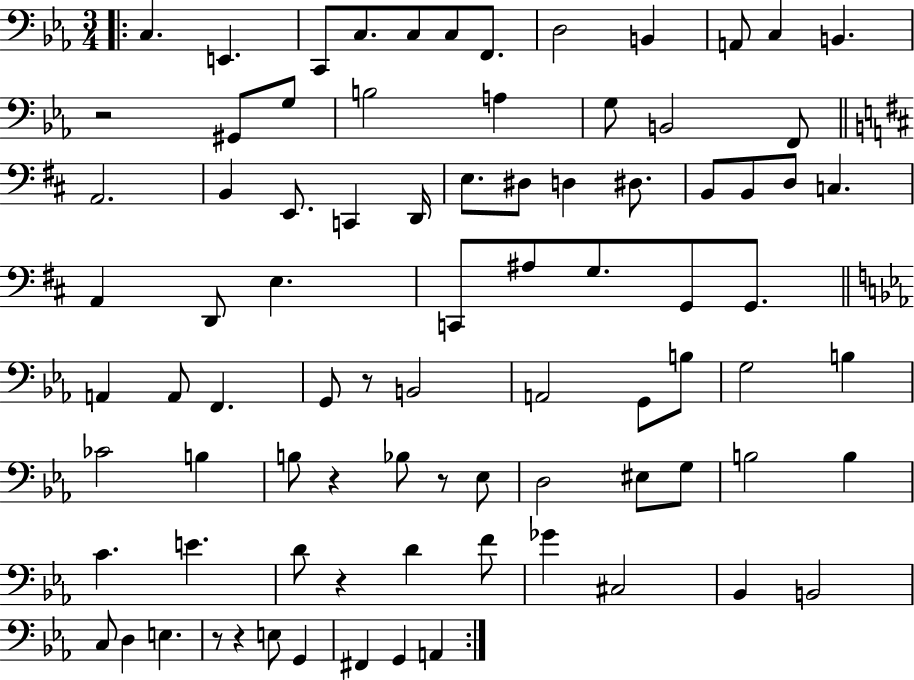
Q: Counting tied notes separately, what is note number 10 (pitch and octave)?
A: A2